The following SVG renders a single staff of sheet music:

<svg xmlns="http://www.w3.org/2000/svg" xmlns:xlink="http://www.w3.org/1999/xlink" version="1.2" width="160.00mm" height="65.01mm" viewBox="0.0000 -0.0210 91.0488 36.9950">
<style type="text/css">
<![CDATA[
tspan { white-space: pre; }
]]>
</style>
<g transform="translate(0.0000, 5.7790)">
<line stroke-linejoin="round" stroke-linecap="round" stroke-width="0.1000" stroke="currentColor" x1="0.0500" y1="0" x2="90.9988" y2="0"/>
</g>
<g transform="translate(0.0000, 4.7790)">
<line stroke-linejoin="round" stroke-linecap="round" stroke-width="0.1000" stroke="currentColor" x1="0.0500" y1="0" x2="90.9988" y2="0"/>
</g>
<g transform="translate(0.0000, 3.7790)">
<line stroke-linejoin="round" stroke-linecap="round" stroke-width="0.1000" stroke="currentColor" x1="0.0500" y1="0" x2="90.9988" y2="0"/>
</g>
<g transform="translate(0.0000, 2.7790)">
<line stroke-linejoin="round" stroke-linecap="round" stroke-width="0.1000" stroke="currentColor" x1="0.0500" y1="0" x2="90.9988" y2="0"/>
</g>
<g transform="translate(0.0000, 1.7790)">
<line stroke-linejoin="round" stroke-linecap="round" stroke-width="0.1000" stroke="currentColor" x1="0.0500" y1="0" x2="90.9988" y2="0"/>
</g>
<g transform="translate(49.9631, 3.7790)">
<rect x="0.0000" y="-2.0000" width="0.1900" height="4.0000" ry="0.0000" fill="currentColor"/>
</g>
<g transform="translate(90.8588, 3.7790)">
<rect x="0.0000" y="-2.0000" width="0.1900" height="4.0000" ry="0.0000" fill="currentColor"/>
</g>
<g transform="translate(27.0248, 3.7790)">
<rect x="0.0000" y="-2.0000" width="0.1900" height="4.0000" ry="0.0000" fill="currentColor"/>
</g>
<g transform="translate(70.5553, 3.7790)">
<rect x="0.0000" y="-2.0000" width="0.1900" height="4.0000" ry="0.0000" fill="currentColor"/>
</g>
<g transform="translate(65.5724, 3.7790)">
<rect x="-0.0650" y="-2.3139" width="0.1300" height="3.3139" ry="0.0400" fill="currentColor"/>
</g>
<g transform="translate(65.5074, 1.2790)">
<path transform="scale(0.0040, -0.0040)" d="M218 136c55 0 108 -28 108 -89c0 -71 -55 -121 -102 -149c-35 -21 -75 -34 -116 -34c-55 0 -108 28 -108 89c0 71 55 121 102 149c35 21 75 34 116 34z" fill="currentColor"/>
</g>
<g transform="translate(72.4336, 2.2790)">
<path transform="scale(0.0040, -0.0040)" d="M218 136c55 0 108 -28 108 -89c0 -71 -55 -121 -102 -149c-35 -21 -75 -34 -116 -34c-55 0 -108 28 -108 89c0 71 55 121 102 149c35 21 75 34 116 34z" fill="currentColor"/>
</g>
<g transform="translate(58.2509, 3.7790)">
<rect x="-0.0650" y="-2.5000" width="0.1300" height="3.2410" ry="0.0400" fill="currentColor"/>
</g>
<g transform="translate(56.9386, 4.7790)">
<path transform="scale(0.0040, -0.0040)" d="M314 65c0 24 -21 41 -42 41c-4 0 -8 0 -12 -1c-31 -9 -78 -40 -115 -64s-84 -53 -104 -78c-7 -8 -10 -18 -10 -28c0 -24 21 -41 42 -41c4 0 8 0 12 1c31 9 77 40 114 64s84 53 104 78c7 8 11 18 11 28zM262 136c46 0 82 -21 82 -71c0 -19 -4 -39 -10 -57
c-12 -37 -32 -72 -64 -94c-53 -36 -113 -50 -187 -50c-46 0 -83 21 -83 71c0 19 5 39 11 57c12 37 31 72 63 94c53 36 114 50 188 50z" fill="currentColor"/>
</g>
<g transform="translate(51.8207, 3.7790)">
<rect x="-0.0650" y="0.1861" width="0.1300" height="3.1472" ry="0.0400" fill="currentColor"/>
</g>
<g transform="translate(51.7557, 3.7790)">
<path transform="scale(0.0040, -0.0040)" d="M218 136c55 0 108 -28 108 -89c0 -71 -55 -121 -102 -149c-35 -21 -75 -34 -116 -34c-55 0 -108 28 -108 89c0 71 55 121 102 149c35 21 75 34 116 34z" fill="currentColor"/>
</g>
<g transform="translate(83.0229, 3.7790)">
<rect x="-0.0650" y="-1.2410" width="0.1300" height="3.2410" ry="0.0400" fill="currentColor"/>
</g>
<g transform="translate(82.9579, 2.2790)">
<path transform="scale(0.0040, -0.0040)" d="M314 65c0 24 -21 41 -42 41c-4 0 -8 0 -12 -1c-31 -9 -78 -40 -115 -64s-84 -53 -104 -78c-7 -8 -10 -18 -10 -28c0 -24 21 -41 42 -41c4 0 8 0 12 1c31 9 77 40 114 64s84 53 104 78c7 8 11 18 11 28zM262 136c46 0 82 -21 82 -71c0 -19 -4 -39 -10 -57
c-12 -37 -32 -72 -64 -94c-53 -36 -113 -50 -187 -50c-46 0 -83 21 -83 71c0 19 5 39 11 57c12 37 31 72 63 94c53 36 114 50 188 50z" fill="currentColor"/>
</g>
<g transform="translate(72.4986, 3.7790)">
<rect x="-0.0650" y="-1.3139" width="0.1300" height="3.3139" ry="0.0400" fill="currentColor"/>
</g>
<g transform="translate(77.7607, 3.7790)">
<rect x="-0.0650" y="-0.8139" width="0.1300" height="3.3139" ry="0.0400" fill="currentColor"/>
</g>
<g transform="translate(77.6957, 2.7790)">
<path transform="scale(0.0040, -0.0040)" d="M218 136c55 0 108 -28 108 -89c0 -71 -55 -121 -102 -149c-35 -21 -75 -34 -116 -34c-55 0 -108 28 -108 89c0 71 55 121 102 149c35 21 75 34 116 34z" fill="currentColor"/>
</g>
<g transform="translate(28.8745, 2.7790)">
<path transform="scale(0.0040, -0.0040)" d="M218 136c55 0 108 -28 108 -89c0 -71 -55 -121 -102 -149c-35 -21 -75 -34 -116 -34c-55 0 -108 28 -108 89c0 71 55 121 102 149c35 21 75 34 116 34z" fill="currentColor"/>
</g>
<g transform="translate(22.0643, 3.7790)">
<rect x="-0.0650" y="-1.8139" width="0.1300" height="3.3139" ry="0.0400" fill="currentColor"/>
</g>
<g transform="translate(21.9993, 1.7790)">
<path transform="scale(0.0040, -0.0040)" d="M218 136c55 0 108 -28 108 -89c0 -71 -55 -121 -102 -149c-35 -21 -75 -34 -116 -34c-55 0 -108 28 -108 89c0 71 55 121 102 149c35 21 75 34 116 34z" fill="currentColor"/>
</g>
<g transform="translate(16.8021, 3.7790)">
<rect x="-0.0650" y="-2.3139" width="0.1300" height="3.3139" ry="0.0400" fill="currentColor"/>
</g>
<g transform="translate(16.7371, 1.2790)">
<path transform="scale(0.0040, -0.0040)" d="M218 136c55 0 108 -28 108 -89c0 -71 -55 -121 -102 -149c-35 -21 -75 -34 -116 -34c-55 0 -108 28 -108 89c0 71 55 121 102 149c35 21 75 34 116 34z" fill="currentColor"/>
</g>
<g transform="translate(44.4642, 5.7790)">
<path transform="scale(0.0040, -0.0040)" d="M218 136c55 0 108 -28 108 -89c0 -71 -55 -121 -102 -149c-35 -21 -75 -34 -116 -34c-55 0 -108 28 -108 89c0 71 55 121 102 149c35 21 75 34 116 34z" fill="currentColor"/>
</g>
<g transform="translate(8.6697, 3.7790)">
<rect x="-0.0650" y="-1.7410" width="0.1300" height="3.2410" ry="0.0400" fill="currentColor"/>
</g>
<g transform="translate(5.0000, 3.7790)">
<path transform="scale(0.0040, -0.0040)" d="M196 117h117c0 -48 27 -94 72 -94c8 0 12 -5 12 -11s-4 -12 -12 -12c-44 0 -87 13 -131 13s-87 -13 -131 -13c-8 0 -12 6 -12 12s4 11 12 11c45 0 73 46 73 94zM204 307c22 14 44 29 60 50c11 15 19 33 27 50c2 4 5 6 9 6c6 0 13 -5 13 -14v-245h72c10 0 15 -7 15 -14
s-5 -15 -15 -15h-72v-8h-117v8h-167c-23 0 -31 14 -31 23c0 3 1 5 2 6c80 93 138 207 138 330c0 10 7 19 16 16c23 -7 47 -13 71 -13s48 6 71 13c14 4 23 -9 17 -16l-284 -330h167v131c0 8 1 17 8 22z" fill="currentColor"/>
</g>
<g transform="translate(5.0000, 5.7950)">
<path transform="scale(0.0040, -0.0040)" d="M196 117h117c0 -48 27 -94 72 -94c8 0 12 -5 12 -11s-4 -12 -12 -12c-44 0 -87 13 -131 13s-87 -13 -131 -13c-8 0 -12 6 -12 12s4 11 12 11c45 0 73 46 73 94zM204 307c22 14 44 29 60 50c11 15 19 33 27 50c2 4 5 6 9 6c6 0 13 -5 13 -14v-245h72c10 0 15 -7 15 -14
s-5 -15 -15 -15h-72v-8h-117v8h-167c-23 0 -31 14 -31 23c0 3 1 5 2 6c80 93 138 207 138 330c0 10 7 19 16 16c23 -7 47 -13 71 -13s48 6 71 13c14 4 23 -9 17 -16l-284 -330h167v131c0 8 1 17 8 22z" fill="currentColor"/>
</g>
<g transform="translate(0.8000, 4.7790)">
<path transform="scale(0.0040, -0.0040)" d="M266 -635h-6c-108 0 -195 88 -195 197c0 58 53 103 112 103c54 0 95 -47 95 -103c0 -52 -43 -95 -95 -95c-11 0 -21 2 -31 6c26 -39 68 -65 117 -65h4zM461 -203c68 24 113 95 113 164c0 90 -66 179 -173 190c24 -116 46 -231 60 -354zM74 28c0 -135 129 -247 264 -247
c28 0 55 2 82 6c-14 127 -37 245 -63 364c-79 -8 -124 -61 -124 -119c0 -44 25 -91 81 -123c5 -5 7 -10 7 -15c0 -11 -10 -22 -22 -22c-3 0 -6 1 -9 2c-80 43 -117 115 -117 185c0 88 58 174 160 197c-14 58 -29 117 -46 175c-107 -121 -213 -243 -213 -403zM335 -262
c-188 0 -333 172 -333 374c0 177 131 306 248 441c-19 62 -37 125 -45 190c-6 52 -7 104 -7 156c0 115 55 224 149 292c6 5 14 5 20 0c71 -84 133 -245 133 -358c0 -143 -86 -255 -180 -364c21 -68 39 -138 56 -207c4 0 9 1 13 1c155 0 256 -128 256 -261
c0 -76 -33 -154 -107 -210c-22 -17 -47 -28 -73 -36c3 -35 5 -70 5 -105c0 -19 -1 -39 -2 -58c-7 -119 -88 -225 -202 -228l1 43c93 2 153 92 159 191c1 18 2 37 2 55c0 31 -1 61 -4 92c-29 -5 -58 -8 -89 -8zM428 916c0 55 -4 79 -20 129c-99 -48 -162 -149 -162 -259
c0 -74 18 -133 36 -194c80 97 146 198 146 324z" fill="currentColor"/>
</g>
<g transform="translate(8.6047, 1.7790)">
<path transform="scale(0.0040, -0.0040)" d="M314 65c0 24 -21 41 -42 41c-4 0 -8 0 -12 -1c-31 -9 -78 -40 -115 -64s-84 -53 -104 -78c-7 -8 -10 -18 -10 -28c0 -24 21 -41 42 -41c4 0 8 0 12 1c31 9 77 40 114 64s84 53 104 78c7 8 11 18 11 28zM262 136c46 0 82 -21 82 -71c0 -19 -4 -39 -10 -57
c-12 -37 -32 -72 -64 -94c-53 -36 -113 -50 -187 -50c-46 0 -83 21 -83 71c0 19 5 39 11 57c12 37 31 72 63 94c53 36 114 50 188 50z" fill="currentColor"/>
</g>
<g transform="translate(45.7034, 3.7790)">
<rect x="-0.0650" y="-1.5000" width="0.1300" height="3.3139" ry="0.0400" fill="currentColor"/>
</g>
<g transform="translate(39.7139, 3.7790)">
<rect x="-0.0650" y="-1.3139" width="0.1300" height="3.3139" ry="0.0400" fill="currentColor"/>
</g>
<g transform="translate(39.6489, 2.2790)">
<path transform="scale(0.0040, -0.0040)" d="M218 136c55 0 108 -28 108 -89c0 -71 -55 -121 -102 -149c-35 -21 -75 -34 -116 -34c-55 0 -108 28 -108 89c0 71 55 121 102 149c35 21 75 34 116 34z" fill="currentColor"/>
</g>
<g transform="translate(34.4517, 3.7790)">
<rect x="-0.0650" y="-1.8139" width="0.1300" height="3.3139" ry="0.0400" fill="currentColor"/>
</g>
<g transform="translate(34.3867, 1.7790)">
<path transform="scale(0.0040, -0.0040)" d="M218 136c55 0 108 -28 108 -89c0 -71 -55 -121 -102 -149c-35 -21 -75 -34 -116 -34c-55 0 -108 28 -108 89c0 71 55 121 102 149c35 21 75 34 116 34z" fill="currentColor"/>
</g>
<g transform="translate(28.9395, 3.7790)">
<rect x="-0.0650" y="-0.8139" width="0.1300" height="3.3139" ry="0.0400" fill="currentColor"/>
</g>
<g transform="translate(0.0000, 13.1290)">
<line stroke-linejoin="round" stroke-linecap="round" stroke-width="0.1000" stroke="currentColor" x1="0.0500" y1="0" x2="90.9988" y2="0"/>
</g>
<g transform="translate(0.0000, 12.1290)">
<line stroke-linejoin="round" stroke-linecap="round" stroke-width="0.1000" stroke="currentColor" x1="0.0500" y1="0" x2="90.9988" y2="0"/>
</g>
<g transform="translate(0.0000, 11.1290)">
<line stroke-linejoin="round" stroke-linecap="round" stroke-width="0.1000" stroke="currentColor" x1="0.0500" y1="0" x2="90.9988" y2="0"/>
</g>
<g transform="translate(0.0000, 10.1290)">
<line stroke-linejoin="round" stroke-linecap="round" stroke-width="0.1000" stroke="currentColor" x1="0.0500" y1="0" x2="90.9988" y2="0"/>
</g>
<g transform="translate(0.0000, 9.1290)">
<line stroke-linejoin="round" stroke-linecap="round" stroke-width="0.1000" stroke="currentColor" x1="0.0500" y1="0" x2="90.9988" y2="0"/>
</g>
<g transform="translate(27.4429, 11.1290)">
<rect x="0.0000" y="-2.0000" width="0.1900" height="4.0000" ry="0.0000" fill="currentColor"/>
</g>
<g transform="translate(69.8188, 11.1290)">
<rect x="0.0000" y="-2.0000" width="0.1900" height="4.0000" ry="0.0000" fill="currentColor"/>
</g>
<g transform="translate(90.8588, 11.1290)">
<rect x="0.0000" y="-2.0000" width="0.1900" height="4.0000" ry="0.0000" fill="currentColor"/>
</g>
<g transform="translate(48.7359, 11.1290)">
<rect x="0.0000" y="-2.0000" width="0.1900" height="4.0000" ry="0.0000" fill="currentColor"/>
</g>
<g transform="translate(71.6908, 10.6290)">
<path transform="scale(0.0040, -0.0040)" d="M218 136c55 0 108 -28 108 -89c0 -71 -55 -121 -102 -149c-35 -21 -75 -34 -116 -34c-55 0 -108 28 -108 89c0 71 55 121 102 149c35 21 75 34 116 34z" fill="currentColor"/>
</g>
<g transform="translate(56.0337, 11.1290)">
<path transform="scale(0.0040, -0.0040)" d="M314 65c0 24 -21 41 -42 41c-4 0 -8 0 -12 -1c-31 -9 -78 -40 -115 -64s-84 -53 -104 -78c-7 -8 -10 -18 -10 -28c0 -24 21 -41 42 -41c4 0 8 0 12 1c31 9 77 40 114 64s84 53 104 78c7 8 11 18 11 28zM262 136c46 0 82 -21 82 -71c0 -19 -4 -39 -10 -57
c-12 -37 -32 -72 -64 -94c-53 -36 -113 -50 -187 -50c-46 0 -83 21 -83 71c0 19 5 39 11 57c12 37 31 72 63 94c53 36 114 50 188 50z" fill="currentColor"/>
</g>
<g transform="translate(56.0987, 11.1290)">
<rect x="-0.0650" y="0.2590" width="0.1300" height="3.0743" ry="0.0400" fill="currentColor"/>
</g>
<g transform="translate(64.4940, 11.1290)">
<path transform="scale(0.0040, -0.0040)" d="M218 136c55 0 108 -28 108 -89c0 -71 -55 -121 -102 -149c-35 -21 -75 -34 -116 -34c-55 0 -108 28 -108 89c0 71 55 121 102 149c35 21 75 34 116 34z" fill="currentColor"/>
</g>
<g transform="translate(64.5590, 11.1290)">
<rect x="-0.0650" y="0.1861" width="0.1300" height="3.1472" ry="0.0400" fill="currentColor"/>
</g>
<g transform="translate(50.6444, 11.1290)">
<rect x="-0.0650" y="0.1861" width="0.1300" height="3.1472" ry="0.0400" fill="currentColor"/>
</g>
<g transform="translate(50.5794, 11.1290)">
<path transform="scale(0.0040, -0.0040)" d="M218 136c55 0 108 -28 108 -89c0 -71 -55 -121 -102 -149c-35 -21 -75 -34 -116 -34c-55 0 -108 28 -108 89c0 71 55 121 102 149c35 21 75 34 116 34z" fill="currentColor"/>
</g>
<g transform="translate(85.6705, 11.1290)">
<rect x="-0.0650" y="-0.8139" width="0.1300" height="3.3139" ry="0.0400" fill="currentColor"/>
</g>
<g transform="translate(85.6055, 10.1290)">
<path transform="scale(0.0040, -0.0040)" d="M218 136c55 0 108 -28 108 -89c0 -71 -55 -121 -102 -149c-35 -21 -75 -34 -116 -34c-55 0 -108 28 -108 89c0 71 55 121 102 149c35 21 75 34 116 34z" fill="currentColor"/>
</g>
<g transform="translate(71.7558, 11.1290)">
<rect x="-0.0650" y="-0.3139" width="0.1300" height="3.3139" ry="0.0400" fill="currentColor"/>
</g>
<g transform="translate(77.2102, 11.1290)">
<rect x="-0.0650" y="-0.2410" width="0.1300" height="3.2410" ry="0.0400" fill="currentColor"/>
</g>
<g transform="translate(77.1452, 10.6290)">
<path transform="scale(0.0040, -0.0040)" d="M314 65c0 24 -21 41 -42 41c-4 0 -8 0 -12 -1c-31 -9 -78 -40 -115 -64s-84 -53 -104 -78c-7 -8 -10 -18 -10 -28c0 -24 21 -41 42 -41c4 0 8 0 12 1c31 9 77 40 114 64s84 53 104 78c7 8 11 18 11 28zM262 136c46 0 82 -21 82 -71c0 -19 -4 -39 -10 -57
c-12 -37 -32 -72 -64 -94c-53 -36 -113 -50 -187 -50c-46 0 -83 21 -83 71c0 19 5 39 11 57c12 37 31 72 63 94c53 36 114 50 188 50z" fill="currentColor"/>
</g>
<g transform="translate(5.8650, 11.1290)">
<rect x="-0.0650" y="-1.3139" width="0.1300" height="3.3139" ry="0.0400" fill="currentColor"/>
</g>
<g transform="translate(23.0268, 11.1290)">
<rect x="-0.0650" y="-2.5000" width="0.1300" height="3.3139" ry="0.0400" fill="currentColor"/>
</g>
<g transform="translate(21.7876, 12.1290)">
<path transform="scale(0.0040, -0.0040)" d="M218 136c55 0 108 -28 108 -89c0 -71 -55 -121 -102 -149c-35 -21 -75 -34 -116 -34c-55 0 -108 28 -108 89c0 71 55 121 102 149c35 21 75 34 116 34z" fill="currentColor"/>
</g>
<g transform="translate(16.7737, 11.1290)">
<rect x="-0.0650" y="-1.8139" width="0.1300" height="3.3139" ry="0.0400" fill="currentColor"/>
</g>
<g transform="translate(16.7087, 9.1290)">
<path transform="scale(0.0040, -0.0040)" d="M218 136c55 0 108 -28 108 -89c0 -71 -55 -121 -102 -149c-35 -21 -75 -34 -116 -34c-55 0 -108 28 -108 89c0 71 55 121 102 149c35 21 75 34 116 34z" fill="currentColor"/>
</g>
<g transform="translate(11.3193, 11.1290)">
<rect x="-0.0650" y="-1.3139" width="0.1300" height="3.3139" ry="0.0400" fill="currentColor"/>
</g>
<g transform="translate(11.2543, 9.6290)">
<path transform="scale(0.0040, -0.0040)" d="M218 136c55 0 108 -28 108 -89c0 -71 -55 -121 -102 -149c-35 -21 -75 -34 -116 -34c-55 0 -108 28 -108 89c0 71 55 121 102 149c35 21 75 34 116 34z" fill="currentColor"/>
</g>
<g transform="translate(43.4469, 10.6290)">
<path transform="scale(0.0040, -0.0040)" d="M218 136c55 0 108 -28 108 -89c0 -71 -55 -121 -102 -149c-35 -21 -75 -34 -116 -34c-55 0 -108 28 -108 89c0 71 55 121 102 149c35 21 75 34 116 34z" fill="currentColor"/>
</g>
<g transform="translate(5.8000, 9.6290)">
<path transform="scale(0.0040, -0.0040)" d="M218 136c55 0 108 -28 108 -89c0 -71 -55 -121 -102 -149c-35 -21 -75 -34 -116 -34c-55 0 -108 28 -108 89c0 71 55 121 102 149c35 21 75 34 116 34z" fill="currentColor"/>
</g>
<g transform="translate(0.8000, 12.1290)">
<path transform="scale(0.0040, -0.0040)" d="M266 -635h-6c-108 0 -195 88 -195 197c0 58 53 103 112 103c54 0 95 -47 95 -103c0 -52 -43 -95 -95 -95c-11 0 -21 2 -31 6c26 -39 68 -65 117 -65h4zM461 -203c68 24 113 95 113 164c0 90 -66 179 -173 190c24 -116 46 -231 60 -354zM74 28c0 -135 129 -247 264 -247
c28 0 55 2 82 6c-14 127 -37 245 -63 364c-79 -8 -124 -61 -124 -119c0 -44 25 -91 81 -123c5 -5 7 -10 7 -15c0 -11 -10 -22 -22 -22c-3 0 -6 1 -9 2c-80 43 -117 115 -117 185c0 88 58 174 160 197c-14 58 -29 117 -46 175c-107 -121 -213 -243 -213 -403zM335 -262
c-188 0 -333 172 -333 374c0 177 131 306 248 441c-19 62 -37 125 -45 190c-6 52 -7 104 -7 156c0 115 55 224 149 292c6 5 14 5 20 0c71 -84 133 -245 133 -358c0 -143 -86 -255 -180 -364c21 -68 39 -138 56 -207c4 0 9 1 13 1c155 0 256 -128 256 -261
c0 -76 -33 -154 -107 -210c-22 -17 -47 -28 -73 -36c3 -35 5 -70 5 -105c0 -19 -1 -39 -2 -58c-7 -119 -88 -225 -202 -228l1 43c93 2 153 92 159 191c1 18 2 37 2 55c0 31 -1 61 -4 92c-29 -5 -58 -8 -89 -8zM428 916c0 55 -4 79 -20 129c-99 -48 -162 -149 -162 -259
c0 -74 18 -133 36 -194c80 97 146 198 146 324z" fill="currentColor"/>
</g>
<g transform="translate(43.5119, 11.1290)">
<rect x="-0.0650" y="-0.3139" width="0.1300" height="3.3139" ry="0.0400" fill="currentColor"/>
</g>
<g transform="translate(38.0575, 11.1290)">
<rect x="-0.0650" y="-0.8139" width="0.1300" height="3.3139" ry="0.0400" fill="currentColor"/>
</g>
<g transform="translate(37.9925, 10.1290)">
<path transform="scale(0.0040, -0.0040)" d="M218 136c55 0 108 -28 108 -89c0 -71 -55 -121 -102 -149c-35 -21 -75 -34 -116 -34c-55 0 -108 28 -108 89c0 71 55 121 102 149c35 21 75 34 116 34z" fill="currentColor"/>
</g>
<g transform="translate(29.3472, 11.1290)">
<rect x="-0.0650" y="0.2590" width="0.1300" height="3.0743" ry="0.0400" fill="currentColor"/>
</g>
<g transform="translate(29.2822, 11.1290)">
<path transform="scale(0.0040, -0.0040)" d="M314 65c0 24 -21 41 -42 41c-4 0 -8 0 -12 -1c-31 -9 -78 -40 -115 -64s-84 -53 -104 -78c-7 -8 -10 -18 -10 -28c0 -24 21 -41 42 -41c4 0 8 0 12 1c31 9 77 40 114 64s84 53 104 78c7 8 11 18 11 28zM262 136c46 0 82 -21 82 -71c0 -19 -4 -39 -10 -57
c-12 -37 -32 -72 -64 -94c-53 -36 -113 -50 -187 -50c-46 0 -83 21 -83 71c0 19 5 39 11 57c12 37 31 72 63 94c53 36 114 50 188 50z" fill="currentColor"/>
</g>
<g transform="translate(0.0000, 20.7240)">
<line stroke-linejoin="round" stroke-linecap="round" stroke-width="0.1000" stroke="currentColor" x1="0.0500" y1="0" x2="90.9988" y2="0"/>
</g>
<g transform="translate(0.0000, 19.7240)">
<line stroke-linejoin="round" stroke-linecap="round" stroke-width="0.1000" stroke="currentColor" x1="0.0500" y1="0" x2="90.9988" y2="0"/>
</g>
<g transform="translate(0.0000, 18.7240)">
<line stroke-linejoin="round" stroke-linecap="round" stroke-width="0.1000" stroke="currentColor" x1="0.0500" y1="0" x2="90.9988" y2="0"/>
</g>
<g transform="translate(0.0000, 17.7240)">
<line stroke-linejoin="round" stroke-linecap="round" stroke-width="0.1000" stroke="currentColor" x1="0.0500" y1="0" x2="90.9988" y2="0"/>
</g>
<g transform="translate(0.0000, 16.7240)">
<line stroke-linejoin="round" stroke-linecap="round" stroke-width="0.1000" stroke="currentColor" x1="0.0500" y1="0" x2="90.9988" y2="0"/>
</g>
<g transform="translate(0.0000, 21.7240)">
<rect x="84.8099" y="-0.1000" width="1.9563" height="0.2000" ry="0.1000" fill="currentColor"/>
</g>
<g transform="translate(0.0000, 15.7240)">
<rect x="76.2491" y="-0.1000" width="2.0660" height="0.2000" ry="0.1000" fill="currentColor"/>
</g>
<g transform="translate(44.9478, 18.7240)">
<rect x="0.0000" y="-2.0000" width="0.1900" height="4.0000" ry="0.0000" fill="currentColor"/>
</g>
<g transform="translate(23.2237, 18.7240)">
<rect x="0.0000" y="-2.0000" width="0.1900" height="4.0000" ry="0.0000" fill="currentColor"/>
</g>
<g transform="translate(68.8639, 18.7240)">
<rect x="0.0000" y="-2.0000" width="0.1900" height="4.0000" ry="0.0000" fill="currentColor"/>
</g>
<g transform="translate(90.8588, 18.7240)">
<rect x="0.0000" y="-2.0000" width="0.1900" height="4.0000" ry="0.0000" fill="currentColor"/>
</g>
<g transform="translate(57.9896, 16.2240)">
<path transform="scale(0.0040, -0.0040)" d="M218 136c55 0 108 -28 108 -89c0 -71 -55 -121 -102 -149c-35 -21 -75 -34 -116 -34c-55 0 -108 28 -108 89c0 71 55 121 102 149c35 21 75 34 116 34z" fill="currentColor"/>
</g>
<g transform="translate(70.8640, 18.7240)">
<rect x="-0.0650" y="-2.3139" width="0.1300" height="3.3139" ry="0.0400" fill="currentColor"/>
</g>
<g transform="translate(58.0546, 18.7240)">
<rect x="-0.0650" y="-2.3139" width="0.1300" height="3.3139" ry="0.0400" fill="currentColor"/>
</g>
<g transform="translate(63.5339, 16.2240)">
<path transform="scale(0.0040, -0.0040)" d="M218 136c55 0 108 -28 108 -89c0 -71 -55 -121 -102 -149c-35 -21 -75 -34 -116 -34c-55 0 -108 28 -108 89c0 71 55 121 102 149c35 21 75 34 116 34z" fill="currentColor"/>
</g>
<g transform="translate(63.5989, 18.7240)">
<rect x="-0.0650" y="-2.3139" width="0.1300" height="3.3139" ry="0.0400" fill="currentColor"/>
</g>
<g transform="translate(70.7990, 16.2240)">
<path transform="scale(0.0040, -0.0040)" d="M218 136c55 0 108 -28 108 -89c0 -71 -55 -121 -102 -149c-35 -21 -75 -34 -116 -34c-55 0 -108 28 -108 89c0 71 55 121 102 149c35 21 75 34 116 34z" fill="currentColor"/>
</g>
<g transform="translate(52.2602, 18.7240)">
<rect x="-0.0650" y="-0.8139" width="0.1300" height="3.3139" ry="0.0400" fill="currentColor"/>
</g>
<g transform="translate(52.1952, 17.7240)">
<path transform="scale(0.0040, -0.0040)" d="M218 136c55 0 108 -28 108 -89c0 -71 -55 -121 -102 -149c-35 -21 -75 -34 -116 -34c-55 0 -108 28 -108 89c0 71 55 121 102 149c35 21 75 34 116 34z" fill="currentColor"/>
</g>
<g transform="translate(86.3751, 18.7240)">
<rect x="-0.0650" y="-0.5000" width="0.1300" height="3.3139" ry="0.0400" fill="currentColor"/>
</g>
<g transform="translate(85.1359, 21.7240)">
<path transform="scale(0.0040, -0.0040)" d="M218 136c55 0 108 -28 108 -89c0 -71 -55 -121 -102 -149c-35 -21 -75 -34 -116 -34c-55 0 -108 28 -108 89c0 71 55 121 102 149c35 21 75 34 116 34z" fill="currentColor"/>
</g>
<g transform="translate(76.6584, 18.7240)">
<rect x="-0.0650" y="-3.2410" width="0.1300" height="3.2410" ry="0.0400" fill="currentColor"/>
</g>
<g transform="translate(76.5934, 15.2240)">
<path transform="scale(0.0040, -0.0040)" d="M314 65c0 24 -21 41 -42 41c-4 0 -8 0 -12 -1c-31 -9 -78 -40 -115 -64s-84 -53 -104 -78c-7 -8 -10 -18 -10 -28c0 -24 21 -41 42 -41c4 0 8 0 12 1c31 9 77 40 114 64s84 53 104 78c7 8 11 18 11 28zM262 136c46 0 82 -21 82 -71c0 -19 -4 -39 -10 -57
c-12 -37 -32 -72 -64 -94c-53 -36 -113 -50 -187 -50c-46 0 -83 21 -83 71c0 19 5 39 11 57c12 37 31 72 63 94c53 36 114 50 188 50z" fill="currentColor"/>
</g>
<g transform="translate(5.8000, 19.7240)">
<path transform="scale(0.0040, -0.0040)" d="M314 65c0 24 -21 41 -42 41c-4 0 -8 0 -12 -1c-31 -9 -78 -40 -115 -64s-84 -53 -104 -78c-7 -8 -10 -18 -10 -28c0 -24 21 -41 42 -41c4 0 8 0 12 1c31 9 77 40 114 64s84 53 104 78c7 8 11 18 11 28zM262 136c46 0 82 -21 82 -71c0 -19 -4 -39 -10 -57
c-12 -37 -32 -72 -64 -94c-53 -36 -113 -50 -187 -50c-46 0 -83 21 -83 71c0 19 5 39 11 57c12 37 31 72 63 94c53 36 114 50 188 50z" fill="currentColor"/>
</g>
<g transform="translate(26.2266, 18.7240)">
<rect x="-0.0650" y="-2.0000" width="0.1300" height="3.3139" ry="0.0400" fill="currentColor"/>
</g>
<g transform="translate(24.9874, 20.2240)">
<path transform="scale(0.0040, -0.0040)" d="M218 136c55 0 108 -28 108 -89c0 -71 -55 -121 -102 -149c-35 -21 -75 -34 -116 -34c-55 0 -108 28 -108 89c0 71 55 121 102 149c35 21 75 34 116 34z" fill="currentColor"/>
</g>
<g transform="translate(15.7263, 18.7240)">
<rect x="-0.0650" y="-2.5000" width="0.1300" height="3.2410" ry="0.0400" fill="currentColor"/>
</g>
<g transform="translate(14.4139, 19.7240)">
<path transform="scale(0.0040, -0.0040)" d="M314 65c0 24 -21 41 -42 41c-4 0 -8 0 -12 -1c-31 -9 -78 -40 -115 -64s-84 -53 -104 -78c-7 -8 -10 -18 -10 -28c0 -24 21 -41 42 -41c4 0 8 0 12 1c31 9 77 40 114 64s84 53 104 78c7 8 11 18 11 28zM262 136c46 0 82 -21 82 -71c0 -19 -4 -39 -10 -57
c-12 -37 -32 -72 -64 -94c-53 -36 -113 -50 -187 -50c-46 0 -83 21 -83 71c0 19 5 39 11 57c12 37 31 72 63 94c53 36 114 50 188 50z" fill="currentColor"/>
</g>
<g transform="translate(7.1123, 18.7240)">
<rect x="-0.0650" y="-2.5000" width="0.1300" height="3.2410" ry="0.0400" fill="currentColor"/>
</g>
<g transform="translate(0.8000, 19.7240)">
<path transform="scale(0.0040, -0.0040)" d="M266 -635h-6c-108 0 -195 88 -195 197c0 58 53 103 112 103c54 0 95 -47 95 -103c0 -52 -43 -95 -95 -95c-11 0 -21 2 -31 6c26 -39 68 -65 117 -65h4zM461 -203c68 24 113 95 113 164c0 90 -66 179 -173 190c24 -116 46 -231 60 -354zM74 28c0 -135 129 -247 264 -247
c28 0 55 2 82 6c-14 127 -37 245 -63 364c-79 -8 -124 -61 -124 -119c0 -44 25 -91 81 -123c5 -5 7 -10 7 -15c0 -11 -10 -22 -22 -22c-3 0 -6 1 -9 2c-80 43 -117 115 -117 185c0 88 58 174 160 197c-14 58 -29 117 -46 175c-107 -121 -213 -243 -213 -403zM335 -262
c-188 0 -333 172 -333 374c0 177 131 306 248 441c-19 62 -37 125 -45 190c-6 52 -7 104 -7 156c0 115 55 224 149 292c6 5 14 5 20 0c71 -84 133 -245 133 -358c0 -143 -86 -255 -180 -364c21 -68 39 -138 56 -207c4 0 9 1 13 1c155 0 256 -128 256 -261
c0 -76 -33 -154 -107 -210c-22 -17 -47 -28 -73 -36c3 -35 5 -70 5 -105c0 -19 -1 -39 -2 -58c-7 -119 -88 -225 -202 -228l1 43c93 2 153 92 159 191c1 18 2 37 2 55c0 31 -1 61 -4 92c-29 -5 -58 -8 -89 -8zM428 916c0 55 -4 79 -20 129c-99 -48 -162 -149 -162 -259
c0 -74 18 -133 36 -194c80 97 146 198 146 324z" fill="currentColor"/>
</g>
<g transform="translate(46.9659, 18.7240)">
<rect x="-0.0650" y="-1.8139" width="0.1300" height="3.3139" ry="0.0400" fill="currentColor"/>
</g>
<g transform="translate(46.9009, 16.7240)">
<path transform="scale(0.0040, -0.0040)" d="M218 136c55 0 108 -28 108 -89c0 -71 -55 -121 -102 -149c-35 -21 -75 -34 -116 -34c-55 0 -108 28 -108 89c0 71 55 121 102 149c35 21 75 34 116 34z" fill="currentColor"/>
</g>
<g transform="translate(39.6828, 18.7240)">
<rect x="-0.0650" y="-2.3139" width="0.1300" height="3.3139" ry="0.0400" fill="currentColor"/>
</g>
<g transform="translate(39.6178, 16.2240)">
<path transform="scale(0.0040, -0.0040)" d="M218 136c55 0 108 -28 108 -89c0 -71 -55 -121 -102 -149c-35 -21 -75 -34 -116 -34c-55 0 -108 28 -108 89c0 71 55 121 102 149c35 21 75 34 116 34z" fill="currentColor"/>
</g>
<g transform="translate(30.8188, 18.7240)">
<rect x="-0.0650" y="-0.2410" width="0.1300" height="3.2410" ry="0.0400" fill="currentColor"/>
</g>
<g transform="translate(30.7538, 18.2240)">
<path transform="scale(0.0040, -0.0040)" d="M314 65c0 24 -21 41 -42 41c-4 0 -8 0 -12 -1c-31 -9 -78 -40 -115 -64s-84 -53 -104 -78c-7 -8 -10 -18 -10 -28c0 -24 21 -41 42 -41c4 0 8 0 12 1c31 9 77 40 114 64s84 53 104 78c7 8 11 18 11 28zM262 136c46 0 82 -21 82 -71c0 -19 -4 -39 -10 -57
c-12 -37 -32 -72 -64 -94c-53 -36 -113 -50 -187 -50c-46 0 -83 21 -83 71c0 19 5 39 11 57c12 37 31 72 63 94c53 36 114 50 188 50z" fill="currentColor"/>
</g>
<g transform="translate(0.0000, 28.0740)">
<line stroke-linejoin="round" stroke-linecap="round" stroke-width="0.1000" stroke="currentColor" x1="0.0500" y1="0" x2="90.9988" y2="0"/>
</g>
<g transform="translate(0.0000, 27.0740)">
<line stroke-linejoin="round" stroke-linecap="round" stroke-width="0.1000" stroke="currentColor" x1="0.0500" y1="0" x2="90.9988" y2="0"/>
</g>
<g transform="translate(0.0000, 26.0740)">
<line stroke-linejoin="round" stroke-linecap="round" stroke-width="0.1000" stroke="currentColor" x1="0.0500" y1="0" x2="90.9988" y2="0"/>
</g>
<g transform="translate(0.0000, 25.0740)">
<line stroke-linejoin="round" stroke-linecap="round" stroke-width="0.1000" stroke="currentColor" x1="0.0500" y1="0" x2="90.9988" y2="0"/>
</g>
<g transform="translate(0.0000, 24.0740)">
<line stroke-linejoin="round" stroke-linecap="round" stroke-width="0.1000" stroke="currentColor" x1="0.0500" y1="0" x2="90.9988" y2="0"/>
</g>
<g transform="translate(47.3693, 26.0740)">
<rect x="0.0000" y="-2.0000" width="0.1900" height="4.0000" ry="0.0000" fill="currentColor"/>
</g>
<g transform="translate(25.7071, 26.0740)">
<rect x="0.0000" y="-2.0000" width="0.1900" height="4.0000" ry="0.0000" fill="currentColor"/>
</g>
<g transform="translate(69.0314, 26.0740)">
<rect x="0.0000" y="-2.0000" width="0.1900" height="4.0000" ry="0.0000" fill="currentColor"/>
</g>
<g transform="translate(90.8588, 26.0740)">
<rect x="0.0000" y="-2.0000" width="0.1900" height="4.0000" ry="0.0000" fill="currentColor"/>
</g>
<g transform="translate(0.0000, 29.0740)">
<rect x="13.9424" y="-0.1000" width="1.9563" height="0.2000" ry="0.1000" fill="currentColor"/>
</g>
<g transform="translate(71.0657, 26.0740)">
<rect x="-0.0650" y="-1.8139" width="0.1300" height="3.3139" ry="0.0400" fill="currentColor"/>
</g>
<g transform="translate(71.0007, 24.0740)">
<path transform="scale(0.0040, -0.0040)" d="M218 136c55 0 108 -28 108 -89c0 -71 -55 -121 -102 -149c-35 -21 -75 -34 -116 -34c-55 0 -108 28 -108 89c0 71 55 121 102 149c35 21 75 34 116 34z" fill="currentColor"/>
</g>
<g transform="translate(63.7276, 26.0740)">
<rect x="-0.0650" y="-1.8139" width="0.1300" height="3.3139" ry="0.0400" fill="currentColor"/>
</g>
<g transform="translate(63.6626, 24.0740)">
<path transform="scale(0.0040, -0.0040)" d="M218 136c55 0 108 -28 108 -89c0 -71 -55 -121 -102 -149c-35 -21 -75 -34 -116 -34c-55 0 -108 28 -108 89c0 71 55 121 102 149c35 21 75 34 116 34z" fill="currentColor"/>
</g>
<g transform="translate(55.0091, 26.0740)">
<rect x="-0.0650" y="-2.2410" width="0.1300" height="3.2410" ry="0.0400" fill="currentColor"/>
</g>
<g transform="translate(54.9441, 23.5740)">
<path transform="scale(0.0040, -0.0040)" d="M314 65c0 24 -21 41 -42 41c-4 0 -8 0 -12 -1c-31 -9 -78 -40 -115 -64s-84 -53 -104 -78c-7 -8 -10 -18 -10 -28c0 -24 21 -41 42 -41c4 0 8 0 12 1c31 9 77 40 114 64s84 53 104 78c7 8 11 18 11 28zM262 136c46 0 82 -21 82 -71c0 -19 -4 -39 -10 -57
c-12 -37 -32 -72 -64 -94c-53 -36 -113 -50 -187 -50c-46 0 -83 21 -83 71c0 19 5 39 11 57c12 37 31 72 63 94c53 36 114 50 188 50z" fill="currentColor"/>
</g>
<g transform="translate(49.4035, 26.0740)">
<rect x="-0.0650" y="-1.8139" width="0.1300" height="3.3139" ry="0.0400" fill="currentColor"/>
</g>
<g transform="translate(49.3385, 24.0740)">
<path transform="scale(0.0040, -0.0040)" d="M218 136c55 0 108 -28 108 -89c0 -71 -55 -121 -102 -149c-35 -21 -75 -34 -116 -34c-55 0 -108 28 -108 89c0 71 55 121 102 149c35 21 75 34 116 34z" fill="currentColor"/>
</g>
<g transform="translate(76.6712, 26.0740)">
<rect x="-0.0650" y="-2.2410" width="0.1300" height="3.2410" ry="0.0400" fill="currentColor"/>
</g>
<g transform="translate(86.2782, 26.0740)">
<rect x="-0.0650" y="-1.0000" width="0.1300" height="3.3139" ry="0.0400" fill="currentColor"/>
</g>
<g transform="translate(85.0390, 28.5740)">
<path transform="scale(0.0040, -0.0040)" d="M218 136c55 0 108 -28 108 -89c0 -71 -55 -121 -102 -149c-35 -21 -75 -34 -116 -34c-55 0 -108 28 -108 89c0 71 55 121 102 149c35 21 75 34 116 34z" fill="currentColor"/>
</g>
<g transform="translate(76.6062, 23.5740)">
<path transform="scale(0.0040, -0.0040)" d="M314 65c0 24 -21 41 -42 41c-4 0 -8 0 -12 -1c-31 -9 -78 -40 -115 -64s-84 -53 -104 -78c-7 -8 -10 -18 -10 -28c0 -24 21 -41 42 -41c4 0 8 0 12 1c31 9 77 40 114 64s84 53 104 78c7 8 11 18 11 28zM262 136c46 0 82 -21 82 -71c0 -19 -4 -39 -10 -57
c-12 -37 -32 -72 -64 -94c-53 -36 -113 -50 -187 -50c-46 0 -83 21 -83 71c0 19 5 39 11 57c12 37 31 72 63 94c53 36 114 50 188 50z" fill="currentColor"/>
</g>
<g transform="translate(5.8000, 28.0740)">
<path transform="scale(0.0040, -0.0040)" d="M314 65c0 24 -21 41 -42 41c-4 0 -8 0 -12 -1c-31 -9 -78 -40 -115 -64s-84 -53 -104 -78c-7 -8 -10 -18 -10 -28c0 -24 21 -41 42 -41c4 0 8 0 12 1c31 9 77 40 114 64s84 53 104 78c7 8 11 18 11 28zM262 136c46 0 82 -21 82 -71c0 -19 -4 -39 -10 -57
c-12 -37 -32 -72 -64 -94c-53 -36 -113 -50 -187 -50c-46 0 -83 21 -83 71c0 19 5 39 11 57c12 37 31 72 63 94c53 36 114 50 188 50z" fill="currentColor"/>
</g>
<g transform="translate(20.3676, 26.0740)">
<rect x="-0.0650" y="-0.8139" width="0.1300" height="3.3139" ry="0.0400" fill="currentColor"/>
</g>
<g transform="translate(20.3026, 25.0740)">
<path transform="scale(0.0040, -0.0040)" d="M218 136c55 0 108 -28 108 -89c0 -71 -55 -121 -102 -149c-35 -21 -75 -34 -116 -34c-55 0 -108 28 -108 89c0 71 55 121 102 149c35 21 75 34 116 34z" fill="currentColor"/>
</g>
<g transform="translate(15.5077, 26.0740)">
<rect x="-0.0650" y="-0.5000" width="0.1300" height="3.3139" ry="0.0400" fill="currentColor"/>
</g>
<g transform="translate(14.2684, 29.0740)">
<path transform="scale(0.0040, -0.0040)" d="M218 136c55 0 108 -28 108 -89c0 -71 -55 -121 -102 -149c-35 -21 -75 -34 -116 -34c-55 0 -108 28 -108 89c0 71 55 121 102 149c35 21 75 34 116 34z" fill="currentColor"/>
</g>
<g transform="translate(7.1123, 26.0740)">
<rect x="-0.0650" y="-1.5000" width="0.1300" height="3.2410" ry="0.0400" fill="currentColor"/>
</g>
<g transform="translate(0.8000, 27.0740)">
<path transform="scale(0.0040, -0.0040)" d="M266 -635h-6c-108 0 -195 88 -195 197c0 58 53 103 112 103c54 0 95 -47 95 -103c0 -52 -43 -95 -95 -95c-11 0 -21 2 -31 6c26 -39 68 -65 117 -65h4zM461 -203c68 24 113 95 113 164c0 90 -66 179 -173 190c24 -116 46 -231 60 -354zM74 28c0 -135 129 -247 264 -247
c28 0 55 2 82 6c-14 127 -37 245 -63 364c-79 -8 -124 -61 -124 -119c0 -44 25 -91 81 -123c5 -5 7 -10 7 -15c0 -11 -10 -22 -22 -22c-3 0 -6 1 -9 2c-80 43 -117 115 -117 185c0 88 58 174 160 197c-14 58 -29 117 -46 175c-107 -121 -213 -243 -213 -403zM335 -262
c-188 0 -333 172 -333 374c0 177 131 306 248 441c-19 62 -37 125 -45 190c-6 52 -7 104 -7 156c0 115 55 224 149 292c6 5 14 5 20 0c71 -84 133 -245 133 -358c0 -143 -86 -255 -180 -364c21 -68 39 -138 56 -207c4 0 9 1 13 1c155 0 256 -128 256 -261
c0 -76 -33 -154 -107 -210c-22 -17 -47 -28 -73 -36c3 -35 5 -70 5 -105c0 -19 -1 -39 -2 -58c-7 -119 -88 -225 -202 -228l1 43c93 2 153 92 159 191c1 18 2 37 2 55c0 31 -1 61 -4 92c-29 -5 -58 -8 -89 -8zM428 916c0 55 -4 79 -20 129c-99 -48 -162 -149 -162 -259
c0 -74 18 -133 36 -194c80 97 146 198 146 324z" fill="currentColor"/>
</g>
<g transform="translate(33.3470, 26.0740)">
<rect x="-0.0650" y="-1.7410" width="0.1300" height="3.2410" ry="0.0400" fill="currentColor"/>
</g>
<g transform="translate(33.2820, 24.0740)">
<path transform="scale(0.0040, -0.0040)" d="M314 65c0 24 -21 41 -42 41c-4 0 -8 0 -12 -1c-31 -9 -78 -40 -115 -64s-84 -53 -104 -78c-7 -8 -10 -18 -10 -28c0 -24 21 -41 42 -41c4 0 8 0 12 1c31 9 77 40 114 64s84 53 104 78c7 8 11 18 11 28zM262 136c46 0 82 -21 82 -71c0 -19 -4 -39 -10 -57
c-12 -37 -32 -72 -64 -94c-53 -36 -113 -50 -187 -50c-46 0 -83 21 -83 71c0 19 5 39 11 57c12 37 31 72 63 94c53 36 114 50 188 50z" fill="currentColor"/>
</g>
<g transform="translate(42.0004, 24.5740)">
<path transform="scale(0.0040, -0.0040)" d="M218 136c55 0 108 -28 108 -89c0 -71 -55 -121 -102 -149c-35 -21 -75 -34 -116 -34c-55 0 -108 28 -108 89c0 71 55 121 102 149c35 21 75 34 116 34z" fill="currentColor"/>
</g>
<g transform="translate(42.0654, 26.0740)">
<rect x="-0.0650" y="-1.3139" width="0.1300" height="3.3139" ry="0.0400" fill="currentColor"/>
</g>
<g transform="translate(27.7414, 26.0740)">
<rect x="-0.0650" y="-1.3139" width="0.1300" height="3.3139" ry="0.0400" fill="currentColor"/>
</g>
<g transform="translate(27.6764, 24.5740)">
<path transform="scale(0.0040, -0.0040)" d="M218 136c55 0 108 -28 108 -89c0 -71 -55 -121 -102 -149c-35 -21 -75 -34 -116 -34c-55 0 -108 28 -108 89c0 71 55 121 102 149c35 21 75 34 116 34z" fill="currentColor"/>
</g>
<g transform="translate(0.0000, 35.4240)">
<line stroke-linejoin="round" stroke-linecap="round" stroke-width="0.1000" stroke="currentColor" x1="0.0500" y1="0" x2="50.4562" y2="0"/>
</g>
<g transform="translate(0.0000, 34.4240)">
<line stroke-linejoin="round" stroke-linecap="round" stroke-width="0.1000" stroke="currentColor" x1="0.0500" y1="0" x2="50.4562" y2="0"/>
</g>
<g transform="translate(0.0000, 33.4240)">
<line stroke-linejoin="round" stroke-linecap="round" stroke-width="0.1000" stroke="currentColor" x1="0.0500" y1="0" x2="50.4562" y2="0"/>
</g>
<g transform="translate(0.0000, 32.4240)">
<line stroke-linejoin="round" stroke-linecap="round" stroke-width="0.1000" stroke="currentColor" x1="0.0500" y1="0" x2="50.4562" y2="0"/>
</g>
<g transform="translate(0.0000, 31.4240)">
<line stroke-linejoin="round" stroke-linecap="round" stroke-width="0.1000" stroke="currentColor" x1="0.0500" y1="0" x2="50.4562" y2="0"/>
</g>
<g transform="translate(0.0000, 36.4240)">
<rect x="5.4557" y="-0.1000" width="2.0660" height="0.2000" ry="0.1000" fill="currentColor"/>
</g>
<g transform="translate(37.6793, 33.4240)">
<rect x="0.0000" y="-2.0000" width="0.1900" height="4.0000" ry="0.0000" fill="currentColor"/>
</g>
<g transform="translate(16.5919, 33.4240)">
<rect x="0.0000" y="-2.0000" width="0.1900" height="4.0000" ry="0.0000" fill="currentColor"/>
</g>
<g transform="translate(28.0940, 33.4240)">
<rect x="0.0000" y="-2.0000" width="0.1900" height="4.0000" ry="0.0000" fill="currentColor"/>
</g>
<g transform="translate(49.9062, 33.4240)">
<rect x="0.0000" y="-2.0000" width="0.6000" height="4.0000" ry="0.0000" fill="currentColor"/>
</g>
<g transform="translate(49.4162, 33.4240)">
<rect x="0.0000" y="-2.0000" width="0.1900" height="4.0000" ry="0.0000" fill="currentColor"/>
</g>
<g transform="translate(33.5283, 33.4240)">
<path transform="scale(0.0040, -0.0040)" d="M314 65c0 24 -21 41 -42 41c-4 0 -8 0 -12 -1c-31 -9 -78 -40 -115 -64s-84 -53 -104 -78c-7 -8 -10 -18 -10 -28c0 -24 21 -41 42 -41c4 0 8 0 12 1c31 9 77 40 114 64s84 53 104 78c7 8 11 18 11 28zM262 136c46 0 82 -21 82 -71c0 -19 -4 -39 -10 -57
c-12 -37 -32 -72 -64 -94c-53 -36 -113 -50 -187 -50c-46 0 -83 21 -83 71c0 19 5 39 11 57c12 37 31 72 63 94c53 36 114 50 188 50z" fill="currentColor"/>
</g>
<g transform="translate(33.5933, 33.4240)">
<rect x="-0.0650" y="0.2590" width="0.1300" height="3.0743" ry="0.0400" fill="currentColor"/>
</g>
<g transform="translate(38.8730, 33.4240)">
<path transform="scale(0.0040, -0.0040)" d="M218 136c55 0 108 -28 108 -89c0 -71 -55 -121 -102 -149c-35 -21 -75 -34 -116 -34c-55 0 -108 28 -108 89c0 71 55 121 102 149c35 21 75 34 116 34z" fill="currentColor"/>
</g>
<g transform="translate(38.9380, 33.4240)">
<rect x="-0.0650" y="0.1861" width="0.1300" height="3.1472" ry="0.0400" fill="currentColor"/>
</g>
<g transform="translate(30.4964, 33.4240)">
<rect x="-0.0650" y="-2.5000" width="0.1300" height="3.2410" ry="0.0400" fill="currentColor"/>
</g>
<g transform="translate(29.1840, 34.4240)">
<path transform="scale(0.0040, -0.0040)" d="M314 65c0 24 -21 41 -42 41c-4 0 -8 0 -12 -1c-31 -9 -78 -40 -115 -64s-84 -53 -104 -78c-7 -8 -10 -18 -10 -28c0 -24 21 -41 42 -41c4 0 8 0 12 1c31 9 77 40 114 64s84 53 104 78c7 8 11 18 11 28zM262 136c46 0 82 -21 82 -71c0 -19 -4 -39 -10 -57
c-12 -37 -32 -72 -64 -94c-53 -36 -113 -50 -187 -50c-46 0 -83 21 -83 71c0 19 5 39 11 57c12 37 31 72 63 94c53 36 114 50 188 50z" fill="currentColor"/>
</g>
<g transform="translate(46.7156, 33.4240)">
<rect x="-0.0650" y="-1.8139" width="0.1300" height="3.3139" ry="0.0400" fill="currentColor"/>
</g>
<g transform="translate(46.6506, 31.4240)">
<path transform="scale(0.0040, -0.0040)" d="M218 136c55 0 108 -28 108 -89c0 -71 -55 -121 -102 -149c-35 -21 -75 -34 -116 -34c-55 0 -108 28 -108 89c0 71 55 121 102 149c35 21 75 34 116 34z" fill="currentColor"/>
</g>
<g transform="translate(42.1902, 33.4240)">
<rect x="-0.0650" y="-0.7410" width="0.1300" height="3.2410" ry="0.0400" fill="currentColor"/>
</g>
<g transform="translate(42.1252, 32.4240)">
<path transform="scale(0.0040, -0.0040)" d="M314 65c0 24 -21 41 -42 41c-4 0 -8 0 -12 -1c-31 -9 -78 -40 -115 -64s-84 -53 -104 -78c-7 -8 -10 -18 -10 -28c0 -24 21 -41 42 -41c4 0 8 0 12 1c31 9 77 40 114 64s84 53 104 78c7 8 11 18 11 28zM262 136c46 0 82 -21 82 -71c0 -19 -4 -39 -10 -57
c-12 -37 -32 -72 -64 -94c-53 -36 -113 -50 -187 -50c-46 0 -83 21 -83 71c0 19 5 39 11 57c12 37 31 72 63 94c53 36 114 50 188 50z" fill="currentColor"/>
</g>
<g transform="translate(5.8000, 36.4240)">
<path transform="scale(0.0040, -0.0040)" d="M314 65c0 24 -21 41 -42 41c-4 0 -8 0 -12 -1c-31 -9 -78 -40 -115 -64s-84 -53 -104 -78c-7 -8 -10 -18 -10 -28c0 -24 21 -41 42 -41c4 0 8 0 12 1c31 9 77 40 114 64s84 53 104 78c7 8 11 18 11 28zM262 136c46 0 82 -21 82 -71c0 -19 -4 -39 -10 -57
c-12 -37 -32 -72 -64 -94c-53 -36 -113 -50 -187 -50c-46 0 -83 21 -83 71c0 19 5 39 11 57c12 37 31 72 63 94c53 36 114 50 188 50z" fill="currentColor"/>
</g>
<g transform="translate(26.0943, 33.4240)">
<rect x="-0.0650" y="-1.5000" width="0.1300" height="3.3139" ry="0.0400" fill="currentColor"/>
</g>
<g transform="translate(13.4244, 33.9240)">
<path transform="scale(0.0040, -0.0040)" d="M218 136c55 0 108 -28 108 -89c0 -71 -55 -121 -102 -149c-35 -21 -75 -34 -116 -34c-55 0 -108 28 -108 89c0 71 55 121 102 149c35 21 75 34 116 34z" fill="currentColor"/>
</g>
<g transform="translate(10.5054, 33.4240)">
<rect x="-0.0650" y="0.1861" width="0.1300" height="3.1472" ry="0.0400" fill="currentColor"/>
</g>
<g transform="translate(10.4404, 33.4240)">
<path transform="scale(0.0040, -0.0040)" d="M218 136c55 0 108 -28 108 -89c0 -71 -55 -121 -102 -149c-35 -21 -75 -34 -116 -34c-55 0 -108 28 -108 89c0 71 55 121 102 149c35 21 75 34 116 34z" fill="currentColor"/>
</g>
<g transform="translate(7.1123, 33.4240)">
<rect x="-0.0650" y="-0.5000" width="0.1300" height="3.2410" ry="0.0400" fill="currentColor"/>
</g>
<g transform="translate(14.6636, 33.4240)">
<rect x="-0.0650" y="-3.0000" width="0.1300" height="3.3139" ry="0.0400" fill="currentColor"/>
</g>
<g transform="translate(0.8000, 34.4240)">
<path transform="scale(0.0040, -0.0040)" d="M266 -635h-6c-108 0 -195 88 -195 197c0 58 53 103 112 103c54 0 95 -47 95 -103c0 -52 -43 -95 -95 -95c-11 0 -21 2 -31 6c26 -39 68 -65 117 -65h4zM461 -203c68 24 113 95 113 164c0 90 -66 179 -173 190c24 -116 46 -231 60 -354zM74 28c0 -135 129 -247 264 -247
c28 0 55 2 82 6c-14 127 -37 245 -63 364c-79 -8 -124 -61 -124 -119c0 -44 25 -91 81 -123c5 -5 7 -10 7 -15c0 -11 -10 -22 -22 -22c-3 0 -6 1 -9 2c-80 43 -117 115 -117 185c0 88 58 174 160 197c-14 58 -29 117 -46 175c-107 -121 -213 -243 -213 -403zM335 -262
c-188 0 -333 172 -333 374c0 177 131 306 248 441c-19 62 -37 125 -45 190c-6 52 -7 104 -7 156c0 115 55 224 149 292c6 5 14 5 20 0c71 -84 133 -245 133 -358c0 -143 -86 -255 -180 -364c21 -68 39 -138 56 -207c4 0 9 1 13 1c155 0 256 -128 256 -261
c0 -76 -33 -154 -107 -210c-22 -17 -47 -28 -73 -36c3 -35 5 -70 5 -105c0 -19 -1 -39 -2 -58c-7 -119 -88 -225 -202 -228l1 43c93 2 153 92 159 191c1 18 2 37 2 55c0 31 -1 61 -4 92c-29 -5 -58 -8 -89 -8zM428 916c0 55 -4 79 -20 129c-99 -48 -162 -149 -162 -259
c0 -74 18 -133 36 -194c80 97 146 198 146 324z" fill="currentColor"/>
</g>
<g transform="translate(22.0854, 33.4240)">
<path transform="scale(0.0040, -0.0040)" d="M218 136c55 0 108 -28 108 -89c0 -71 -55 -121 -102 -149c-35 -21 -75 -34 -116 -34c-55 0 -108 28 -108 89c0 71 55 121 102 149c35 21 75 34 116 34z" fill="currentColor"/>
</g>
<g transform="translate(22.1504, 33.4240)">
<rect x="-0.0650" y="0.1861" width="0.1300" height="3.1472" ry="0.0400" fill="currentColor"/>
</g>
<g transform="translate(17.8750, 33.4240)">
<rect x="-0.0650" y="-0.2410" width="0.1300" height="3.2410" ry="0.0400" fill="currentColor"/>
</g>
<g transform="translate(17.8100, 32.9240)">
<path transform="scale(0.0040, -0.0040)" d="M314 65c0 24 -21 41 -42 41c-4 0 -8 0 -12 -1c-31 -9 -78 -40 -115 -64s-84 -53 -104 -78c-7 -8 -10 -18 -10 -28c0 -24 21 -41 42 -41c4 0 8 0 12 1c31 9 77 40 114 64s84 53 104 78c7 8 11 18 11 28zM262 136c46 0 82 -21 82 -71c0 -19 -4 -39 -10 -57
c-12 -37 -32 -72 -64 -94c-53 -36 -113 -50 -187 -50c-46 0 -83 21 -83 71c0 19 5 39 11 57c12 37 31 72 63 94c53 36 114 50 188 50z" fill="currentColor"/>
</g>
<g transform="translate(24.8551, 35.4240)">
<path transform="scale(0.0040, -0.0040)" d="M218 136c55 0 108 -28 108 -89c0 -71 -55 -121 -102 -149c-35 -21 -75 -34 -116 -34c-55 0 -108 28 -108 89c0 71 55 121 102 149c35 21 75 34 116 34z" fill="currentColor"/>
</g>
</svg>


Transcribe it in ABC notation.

X:1
T:
M:4/4
L:1/8
K:C
f4 g2 f2 | d2 f2 e2 E2 | B2 G4 g2 | e2 d2 e4 |
e2 e2 f2 G2 | B4 d2 c2 | B2 B4 B2 | c2 c4 d2 |
G4 G4 | F2 c4 g2 | f2 d2 g2 g2 | g2 b4 C2 |
E4 C2 d2 | e2 f4 e2 | f2 g4 f2 | f2 g4 D2 |
C4 B2 A2 | c4 B2 E2 | G4 B4 | B2 d4 f2 |]